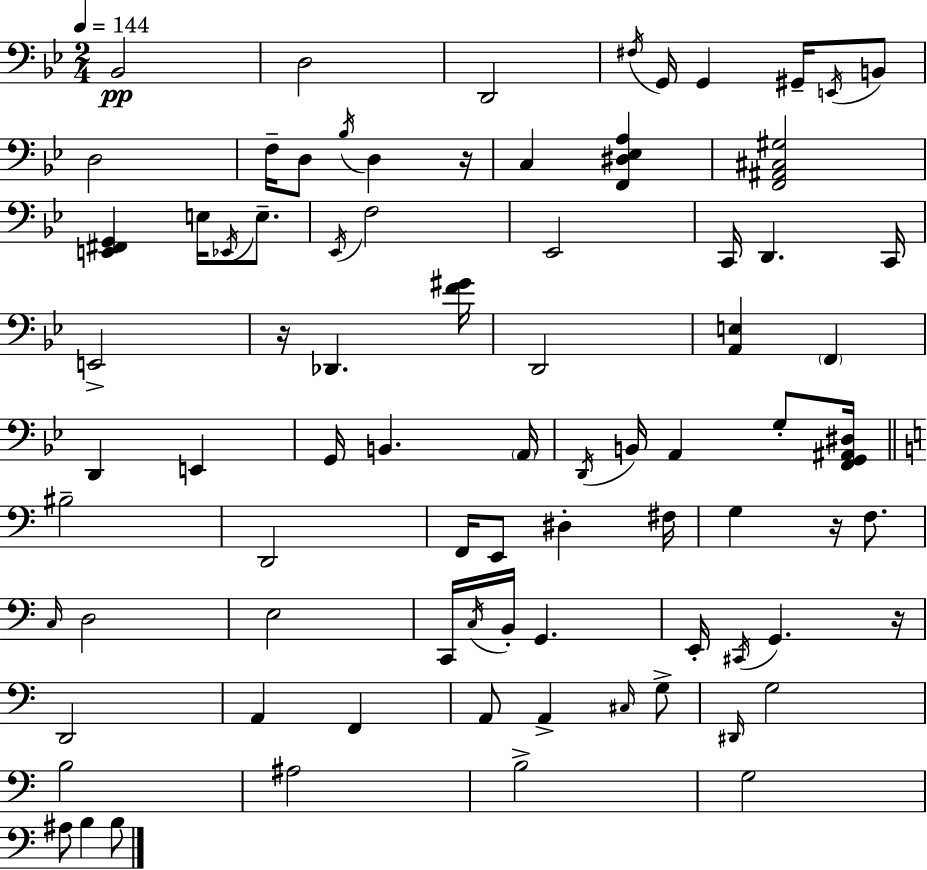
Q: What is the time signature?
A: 2/4